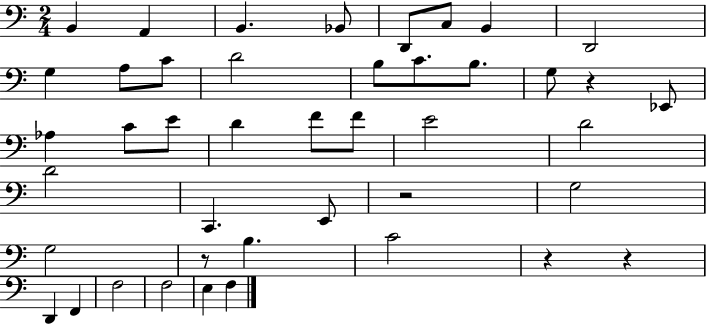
X:1
T:
M:2/4
L:1/8
K:C clef=bass
B,,2 A,,2 | B,,3 _B,, | D,, C, B,,2 | D,,4 |
G,2 A, C | D4 | B, C3/2 B,3/2 | G, z2 _E,, |
_A,2 C E | D2 F F | E4 | D4 |
D4 | C,,3 E,, | z4 | G,4 |
G,4 | z B,3 | C4 | z2 z2 |
D,,2 F,,2 | F,4 | F,4 | E,2 F,2 |]